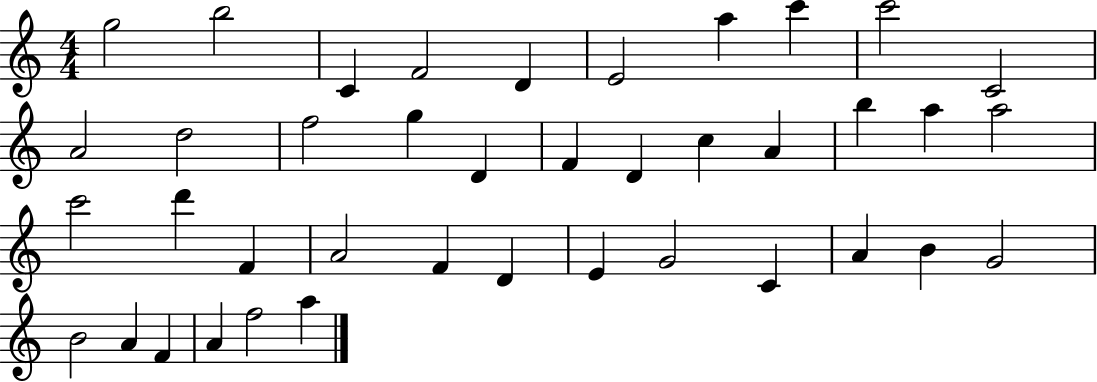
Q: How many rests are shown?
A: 0